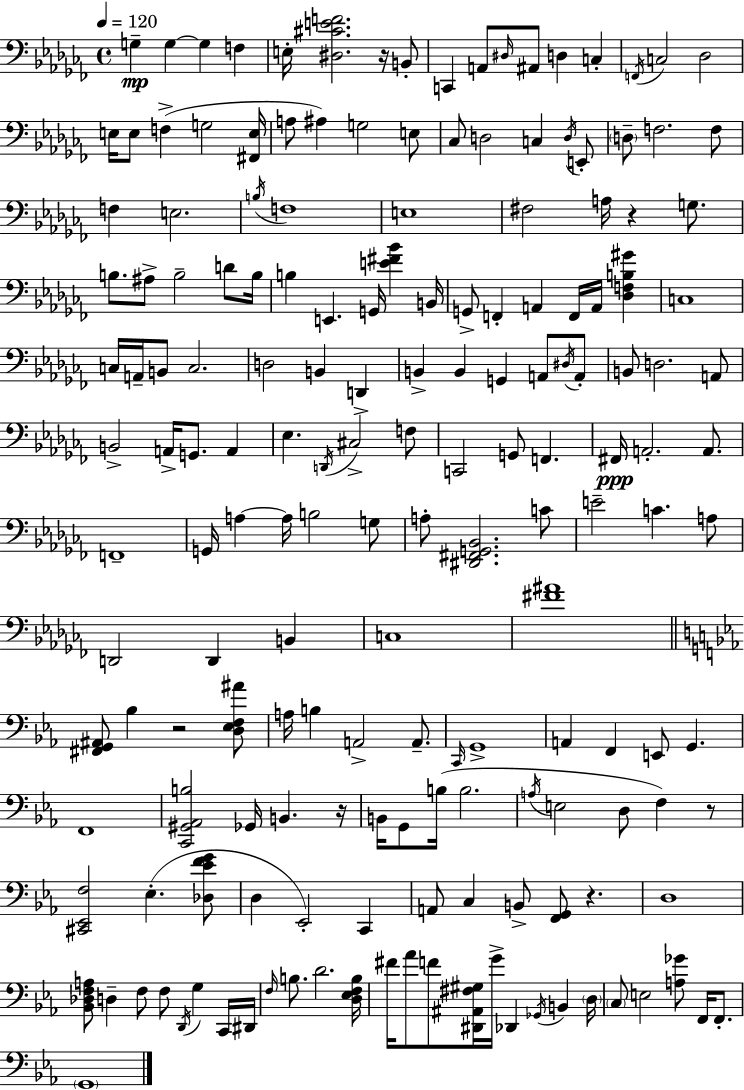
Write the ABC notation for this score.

X:1
T:
M:C
L:1/8
Q:1/4=120
K:Abm clef=bass
!mp!!tenuto!=G,2 =G,2- =G,2 =F,2 | .=E,/2 [^D,^C=E=F]6 z/2 .=B,, | =C,,2 =A,, {^D,/2} ^A,, =D,2 .=C,2 | {/=F,,/2} =C,4 D,4 |
=E,/2 =E, (!accent!=F,2 =G,4 [^F,,=E,]/2 | =A, ^A,2) =G,4 =E, | C, =D,4 =C,2 {/=D,/2} .=E,, | !tenuto!=D, =F,6 =F, |
=F,2 =E,6 | {/=B,/2} =F,8 | =E,8 | ^F,4 =A,/2 z2 =G,3/2 |
=B,3/2 !accent!^A, !tenuto!=B,4 =D =B,/2 | =B,2 =E,,3 =G,,/2 [=E^F_B]2 =B,,/2 | !accent!=G,, .=F,,2 =A,,2 =F,,/2 =A,,/2 [D,=F,=B,^G]2 | =C,8 |
=C,/2 !tenuto!=A,,/2 =B,, =C,6 | =D,4 =B,,2 !accent!=D,,2 | !accent!=B,,2 =B,,2 =G,,2 =A,, {/^D,/2} .=A,, | =B,, =D,6 =A,, |
!accent!=B,,4 !accent!=A,,/2 =G,,3/2 =A,,2 | E,3 {/=D,,/2} !accent!^C,4 =F, | =C,,4 =G,, =F,,3 | !ppp!^F,,/2 .=A,,6 =A,,3/2 |
!tenuto!=F,,8 | =G,,/2 =A,2- =A,/2 =B,4 =G, | .=A, [^D,,^F,,=G,,B,,]6 =C | !tenuto!=E4 =C3 =A, |
=D,,4 =D,,2 =B,,2 | =C,8 | [^F^A]8 ||
K:Cm clef=bass
[^F,,G,,^A,,] B,2 z4 [D,E,=F,^A] | =A,/2 =B,2 !accent!=A,,4 !tenuto!=A,,3/2 | {C,,/2} !accent!G,,8 | =A,,2 F,,2 =E,, G,,3 |
F,,8 | [C,,^G,,A,,=B,]4 _G,,/2 =B,,3 z/2 | =B,,/2 G,, (=B,/2 =B,6 | {/=A,/2} =E,4 D, F,2) z |
[^C,,E,,F,]4 (.E,3 [_D,EFG] | D,2 .E,,4) C,,2 | =A,, C,2 !accent!=B,, [F,,G,,] z3 | D,8 |
[B,,_D,F,=A,] !tenuto!=D,2 F, F, {/=D,,/2} G,2 C,,/2 ^D,,/2 | {F,/2} =B,3/2 D6 [D,E,F,=B,]/2 | ^F/2 A =F [^D,,^A,,^F,^G,]/2 !accent!=G/2 _D,,2 {/_G,,/2} =B,,2 =D,/2 | C, =E,4 [=A,_G] F,,/2 .F,,3/2 |
G,,8 |]